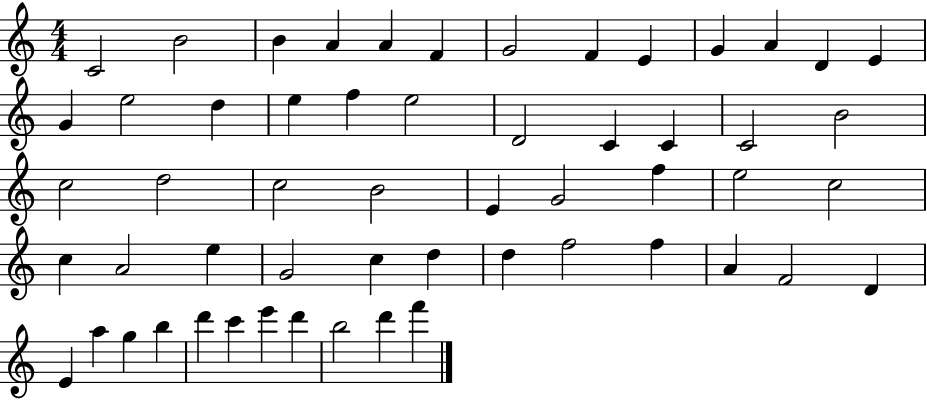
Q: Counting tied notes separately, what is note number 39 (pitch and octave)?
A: D5